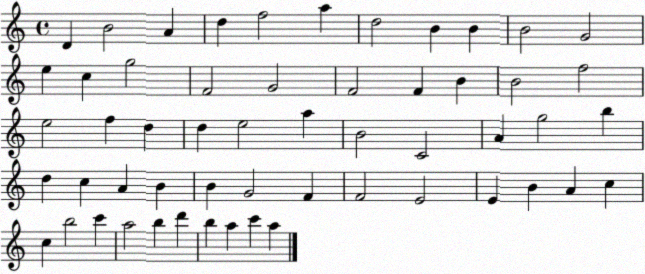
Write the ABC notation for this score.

X:1
T:
M:C
L:1/8
K:C
D2 B4 A2 | d2 f4 a2 | d4 B2 B2 | B4 G4 |
e2 c2 g4 | F4 G4 | F4 F2 B2 | B4 f4 |
e4 f2 d2 | d2 e4 a2 | B4 C4 | A2 g4 b2 |
d2 c2 A2 B2 | B2 G4 F2 | F4 E4 | E2 B2 A2 c2 |
c2 b4 c'2 | a4 b2 d'2 | b2 a2 c'2 a2 |]